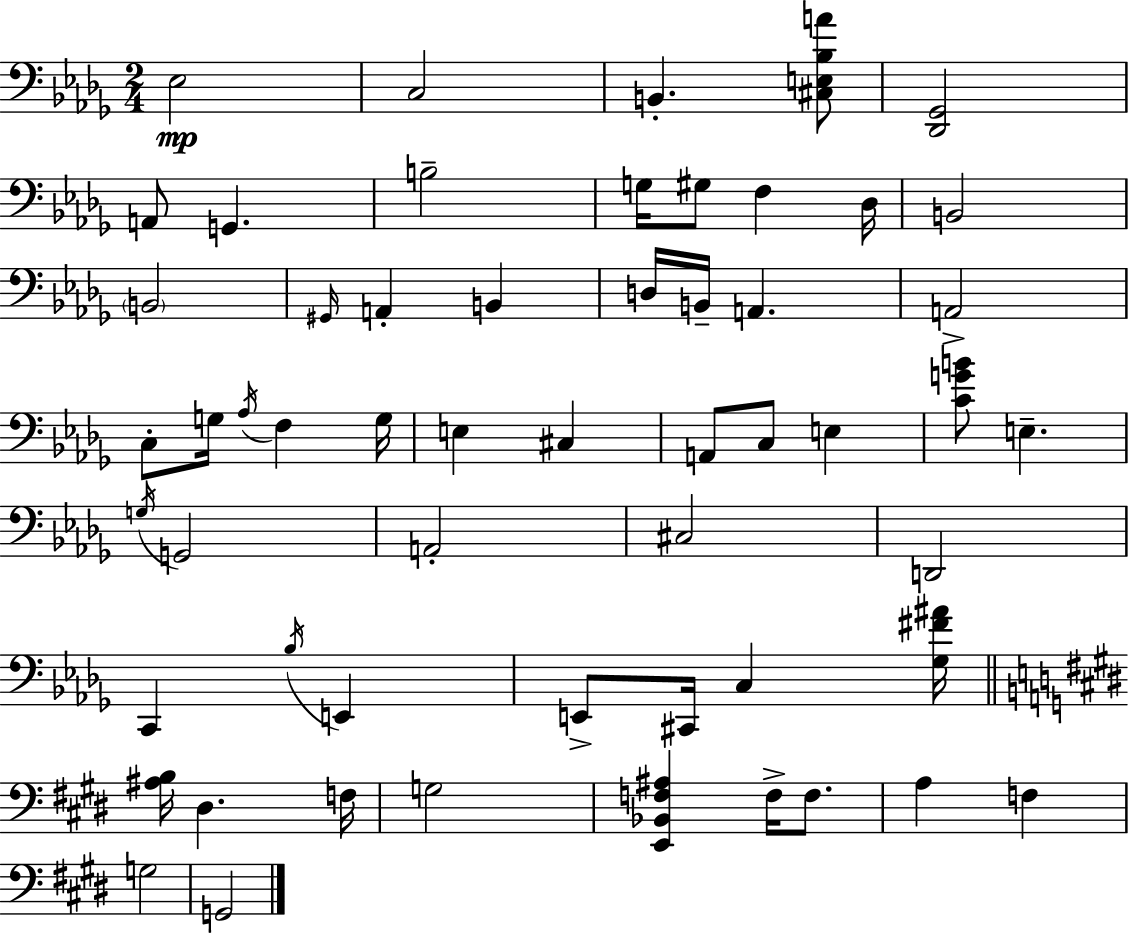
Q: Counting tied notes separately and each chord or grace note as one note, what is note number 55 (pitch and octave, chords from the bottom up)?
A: G3